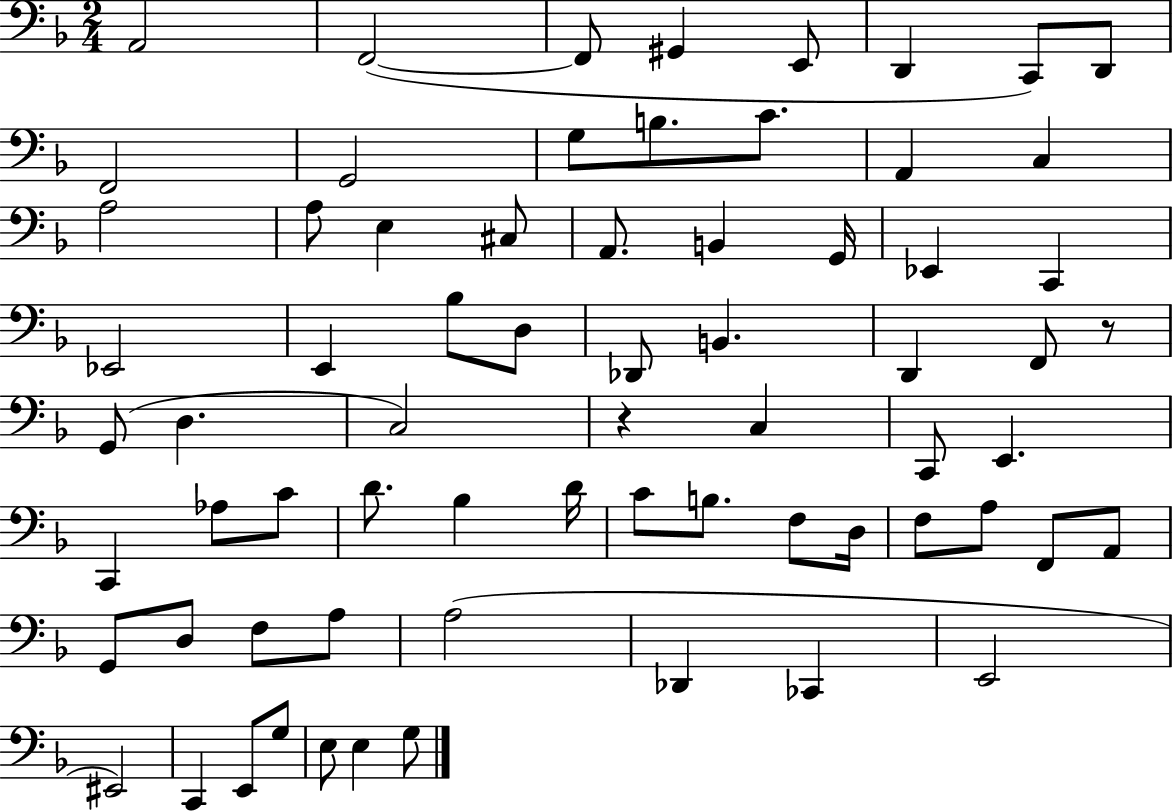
A2/h F2/h F2/e G#2/q E2/e D2/q C2/e D2/e F2/h G2/h G3/e B3/e. C4/e. A2/q C3/q A3/h A3/e E3/q C#3/e A2/e. B2/q G2/s Eb2/q C2/q Eb2/h E2/q Bb3/e D3/e Db2/e B2/q. D2/q F2/e R/e G2/e D3/q. C3/h R/q C3/q C2/e E2/q. C2/q Ab3/e C4/e D4/e. Bb3/q D4/s C4/e B3/e. F3/e D3/s F3/e A3/e F2/e A2/e G2/e D3/e F3/e A3/e A3/h Db2/q Cb2/q E2/h E#2/h C2/q E2/e G3/e E3/e E3/q G3/e